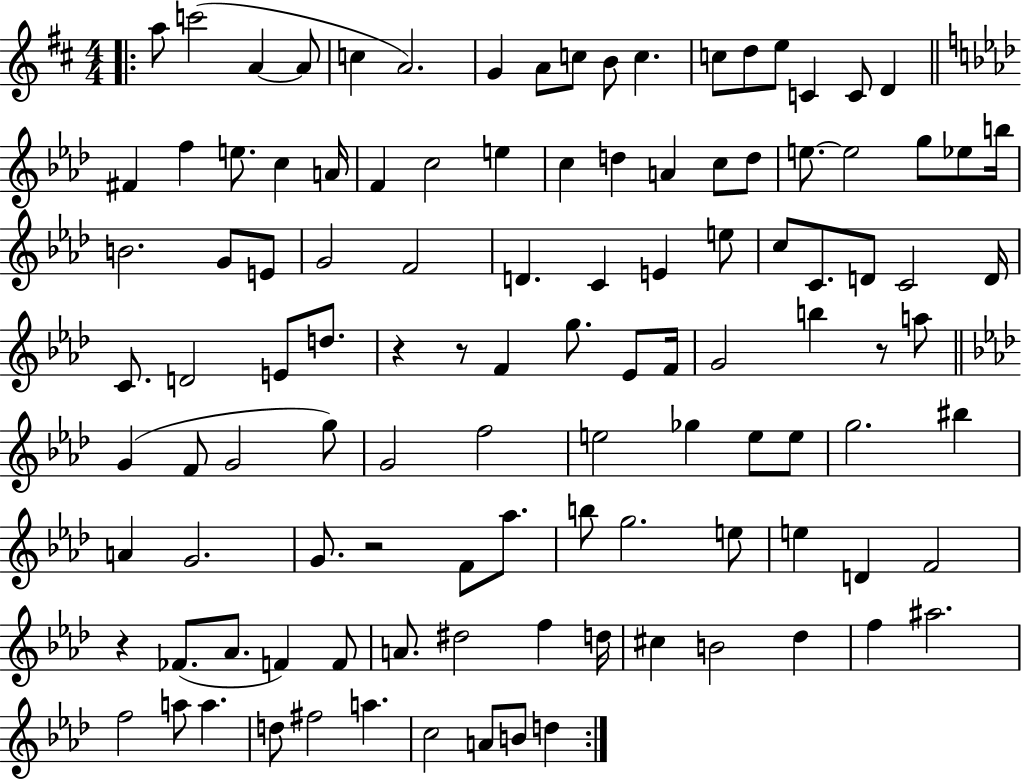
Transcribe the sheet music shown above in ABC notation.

X:1
T:
M:4/4
L:1/8
K:D
|: a (=c'4 A2- A | =c2 A6) | G2 A =c B =c3 | =c d e =C2 =C D2 ||
K:Ab
^F2 =f2 =e3/2 c2 =A/2 | F2 c4 =e2 | c2 =d2 =A2 c =d | =e3/2- =e4 g _e =b/2 |
=B6 G =E | G4 F4 | =D3 C2 =E2 =e | c C3/2 =D C4 =D/2 |
C3/2 =D4 =E =d3/2 | z2 z F2 g3/2 E F/2 | G4 =b2 z =a ||
K:Ab
(G2 F G4 g) | G4 f4 | =e4 _g2 =e =e | g6 ^b2 |
=A2 G6 | G3/2 z4 F a3/2 | =b g6 =e | =e2 =D2 F4 |
z2 (_F3/2 A3/2 =F2) =F | =A3/2 ^d4 f2 =d/2 | ^c2 =B4 d2 | f2 ^a6 |
f4 =a =a3 | =d ^f4 =a3 | c4 =A =B =d2 :|